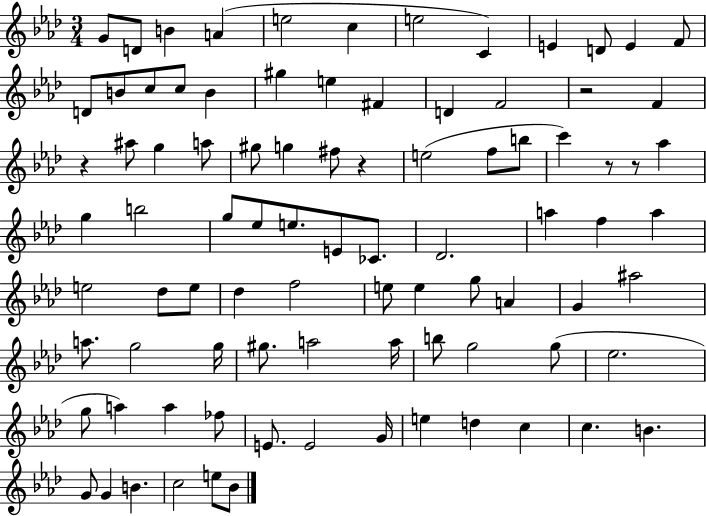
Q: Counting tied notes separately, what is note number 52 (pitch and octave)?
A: E5